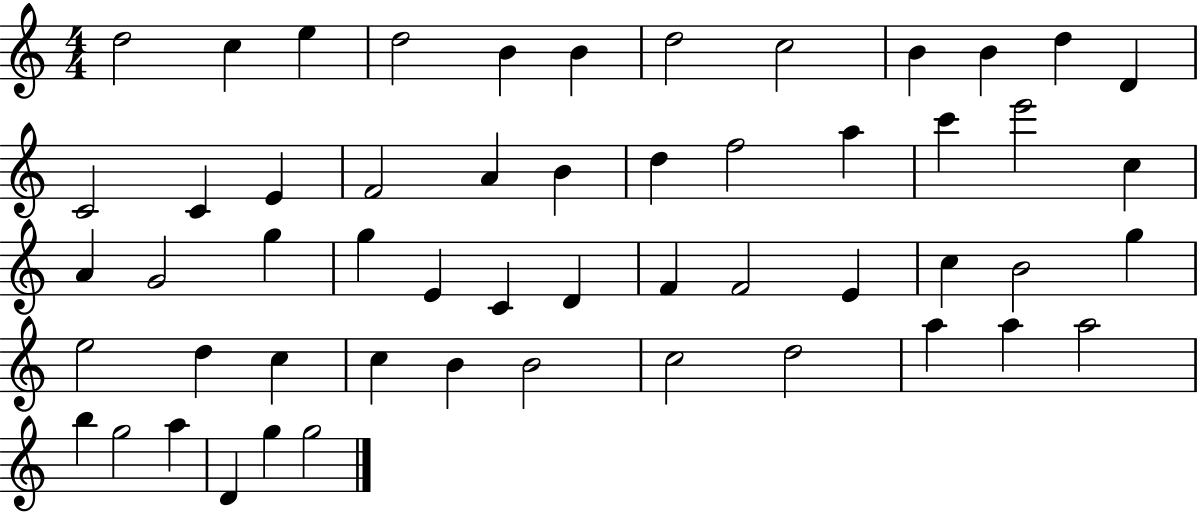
{
  \clef treble
  \numericTimeSignature
  \time 4/4
  \key c \major
  d''2 c''4 e''4 | d''2 b'4 b'4 | d''2 c''2 | b'4 b'4 d''4 d'4 | \break c'2 c'4 e'4 | f'2 a'4 b'4 | d''4 f''2 a''4 | c'''4 e'''2 c''4 | \break a'4 g'2 g''4 | g''4 e'4 c'4 d'4 | f'4 f'2 e'4 | c''4 b'2 g''4 | \break e''2 d''4 c''4 | c''4 b'4 b'2 | c''2 d''2 | a''4 a''4 a''2 | \break b''4 g''2 a''4 | d'4 g''4 g''2 | \bar "|."
}